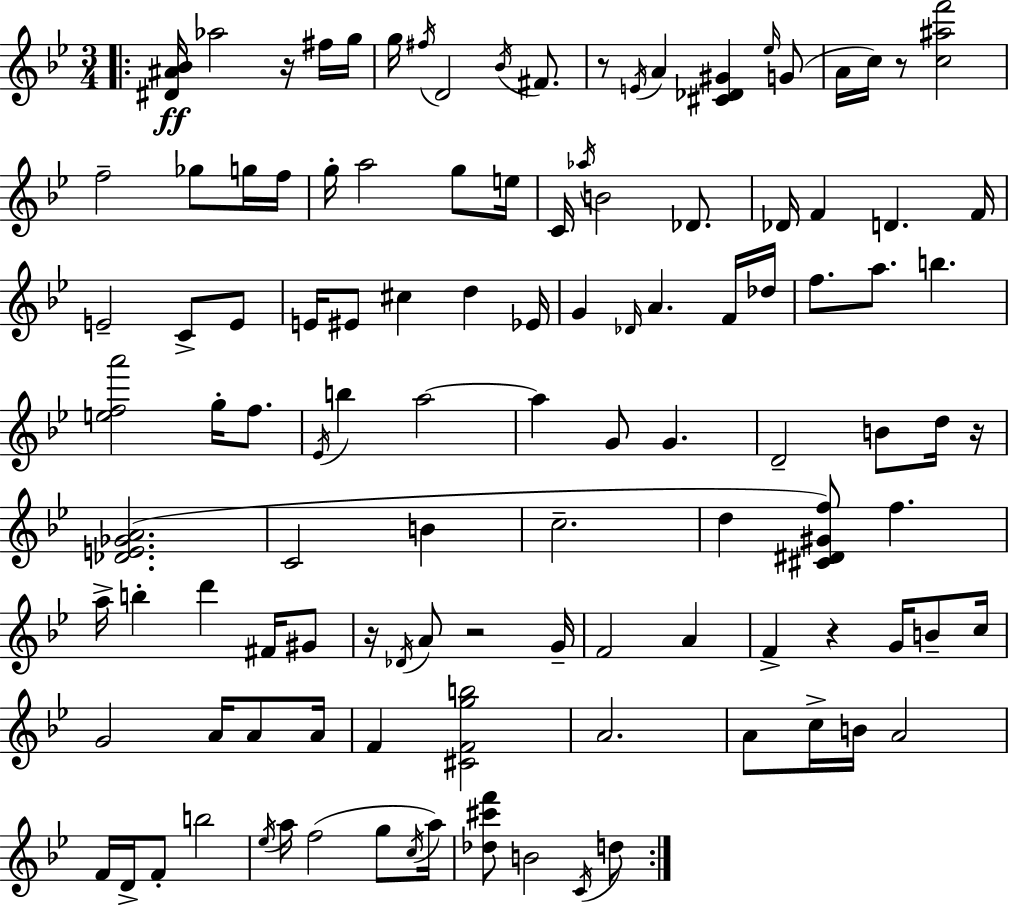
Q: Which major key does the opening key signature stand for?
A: Bb major